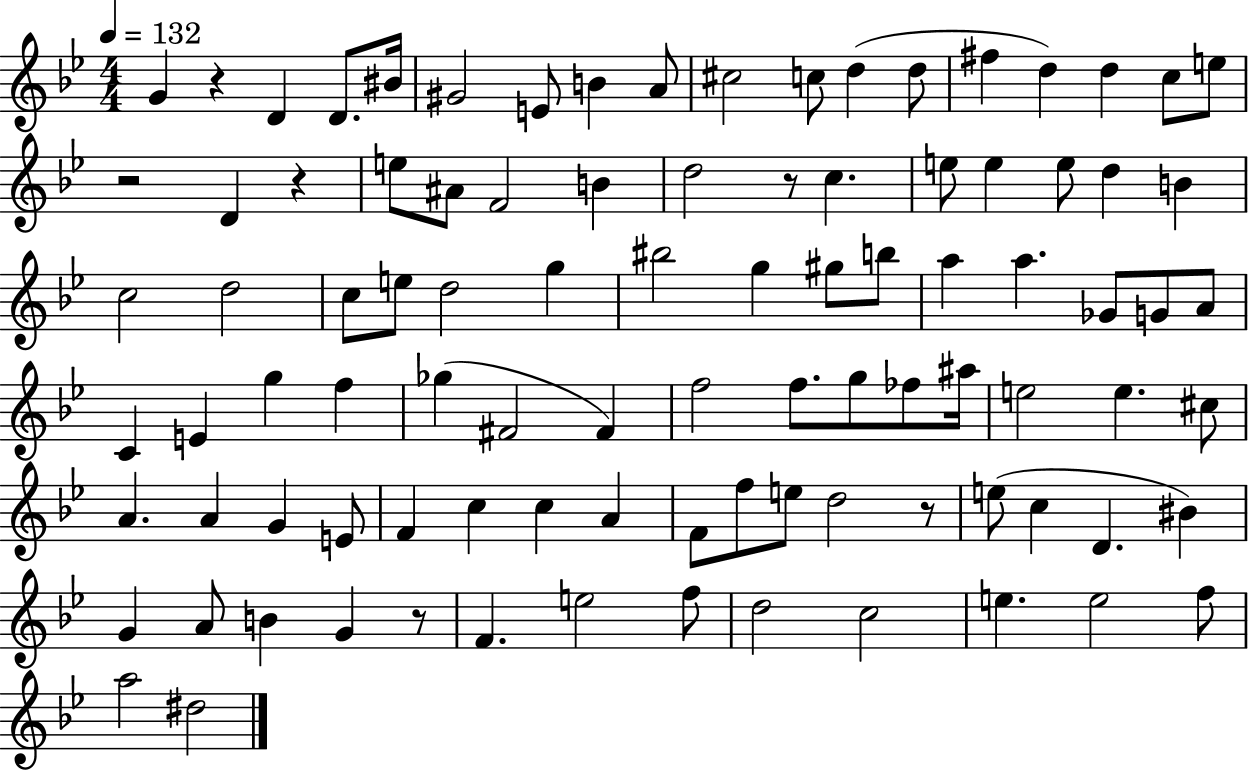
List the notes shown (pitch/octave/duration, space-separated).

G4/q R/q D4/q D4/e. B#4/s G#4/h E4/e B4/q A4/e C#5/h C5/e D5/q D5/e F#5/q D5/q D5/q C5/e E5/e R/h D4/q R/q E5/e A#4/e F4/h B4/q D5/h R/e C5/q. E5/e E5/q E5/e D5/q B4/q C5/h D5/h C5/e E5/e D5/h G5/q B#5/h G5/q G#5/e B5/e A5/q A5/q. Gb4/e G4/e A4/e C4/q E4/q G5/q F5/q Gb5/q F#4/h F#4/q F5/h F5/e. G5/e Fb5/e A#5/s E5/h E5/q. C#5/e A4/q. A4/q G4/q E4/e F4/q C5/q C5/q A4/q F4/e F5/e E5/e D5/h R/e E5/e C5/q D4/q. B#4/q G4/q A4/e B4/q G4/q R/e F4/q. E5/h F5/e D5/h C5/h E5/q. E5/h F5/e A5/h D#5/h